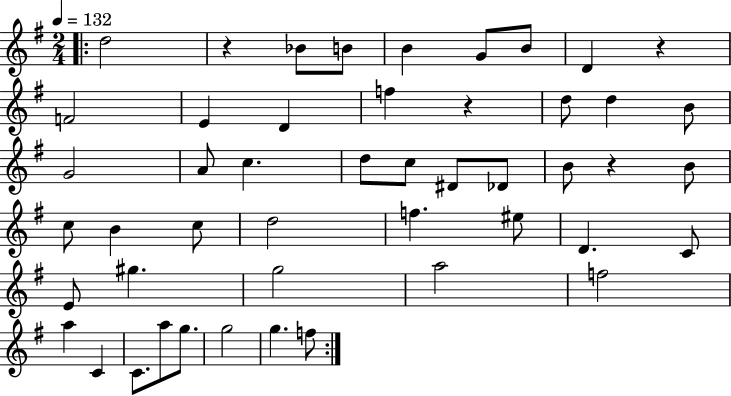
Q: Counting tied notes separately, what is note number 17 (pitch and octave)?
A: C5